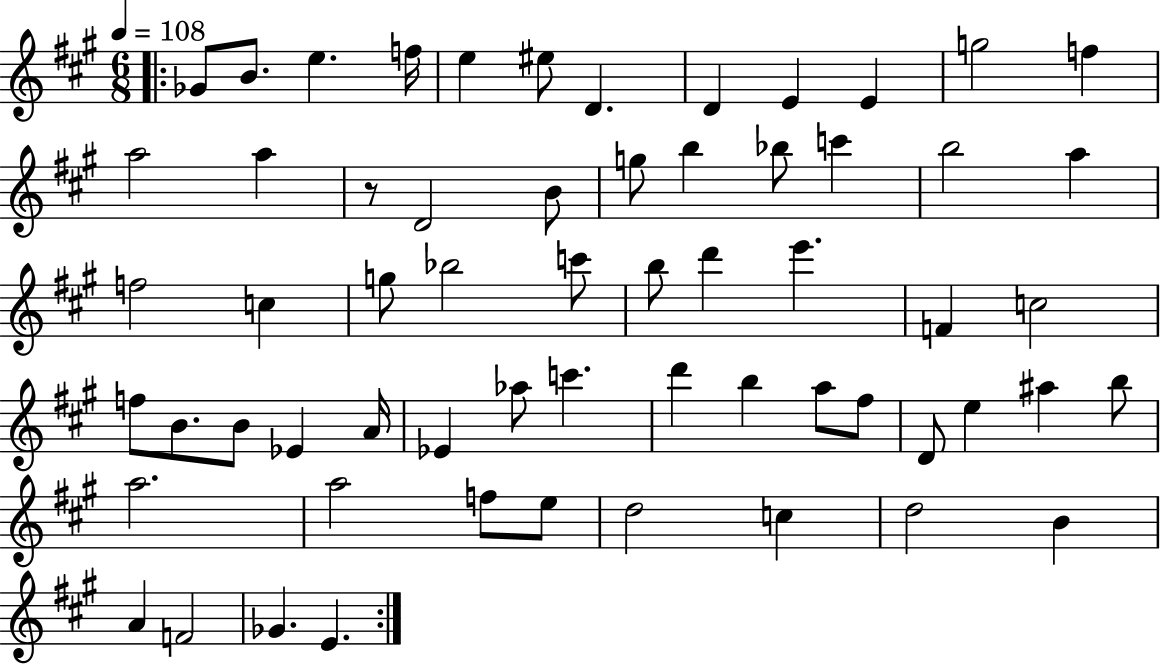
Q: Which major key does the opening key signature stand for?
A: A major